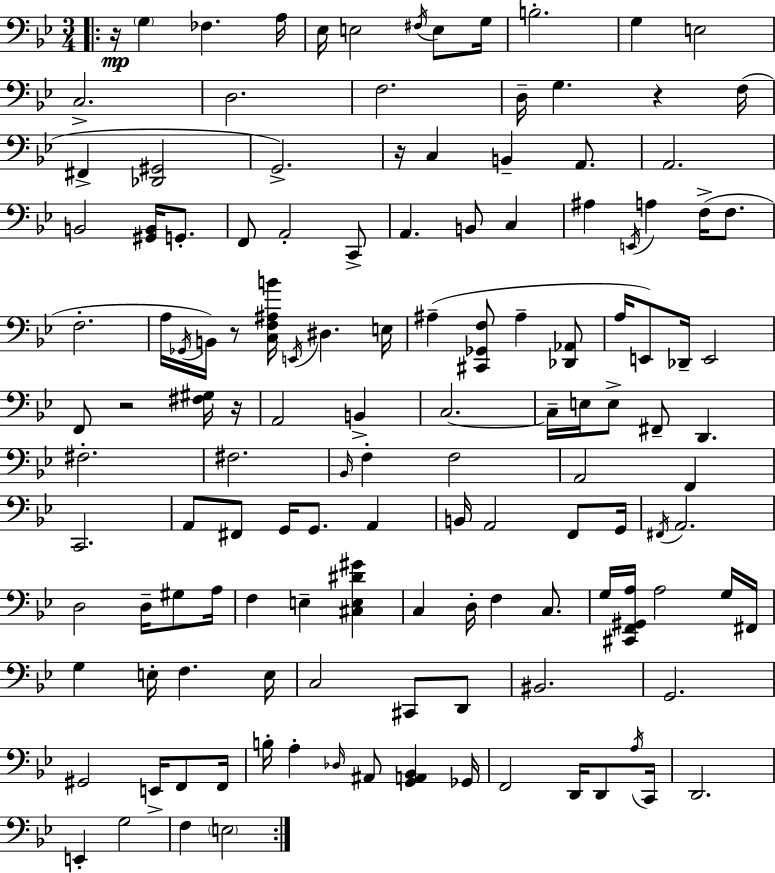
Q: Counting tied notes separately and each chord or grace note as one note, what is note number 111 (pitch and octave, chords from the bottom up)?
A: F2